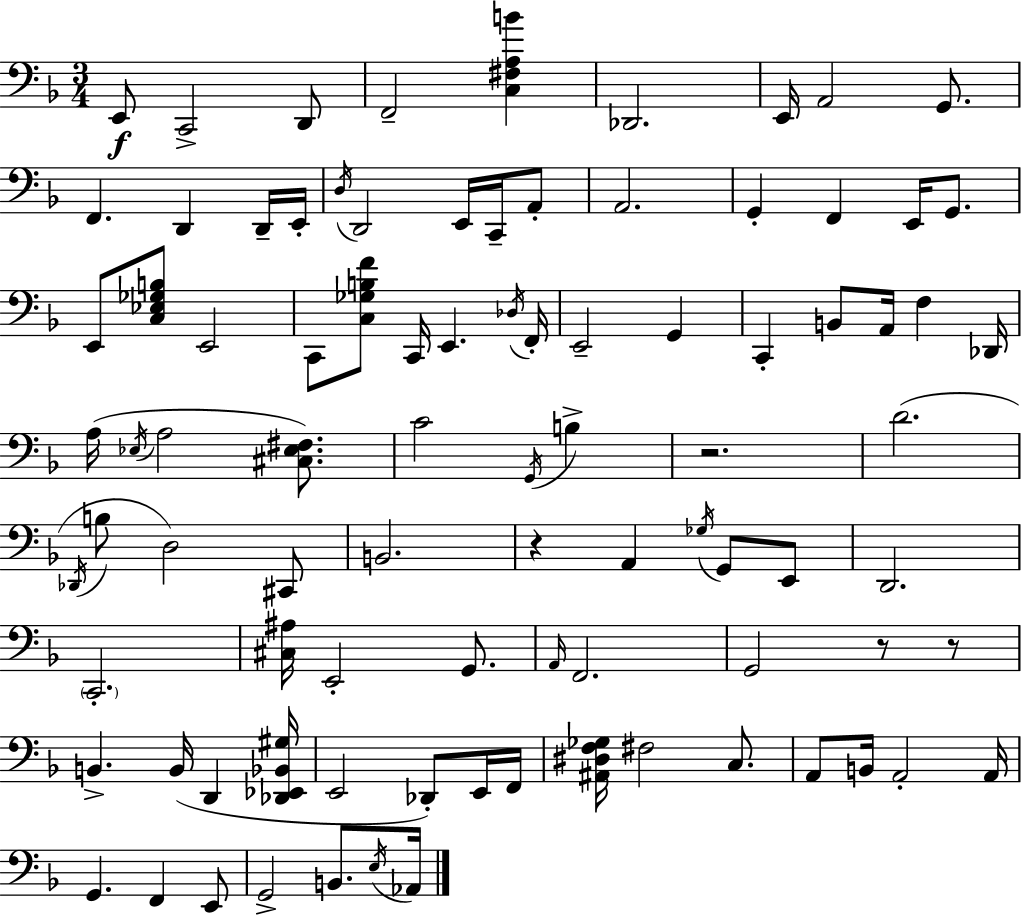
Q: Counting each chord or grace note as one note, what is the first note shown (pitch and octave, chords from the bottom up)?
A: E2